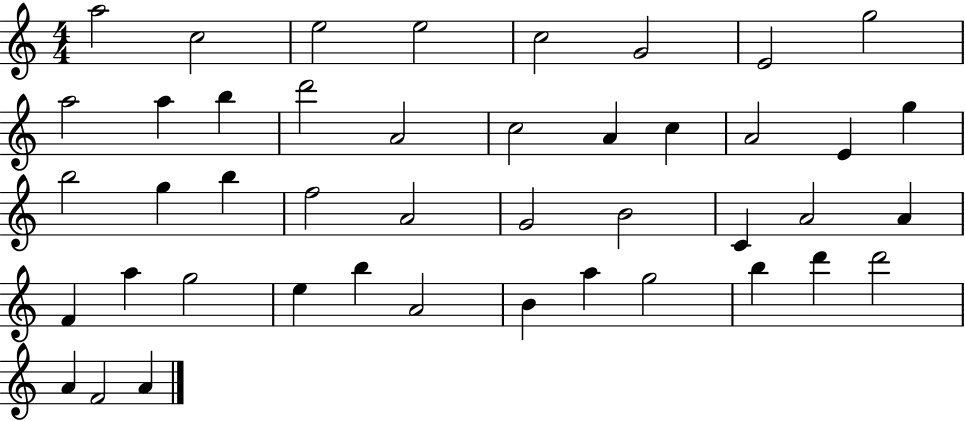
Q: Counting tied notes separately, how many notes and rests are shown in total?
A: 44